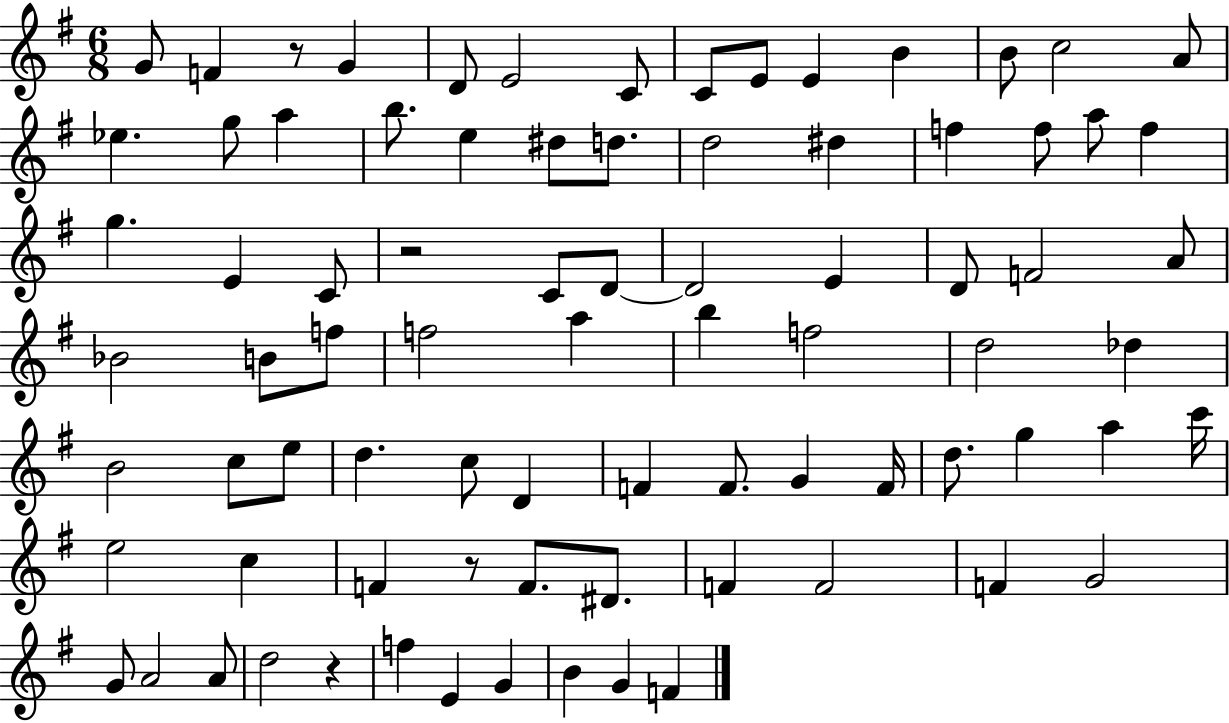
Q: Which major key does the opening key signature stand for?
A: G major